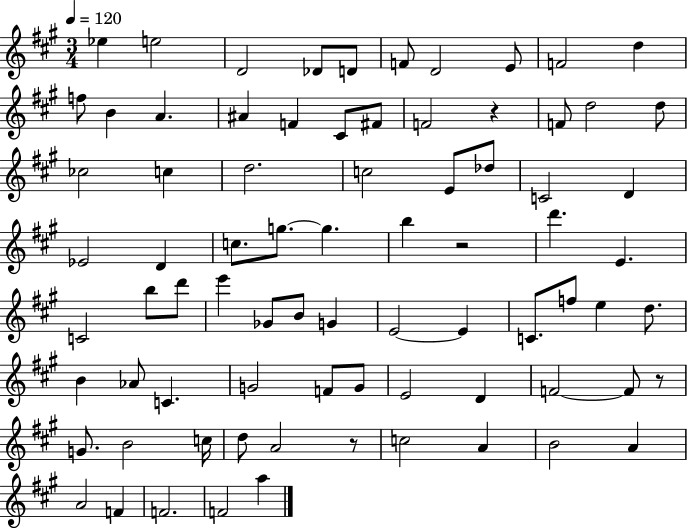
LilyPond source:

{
  \clef treble
  \numericTimeSignature
  \time 3/4
  \key a \major
  \tempo 4 = 120
  ees''4 e''2 | d'2 des'8 d'8 | f'8 d'2 e'8 | f'2 d''4 | \break f''8 b'4 a'4. | ais'4 f'4 cis'8 fis'8 | f'2 r4 | f'8 d''2 d''8 | \break ces''2 c''4 | d''2. | c''2 e'8 des''8 | c'2 d'4 | \break ees'2 d'4 | c''8. g''8.~ g''4. | b''4 r2 | d'''4. e'4. | \break c'2 b''8 d'''8 | e'''4 ges'8 b'8 g'4 | e'2~ e'4 | c'8. f''8 e''4 d''8. | \break b'4 aes'8 c'4. | g'2 f'8 g'8 | e'2 d'4 | f'2~ f'8 r8 | \break g'8. b'2 c''16 | d''8 a'2 r8 | c''2 a'4 | b'2 a'4 | \break a'2 f'4 | f'2. | f'2 a''4 | \bar "|."
}